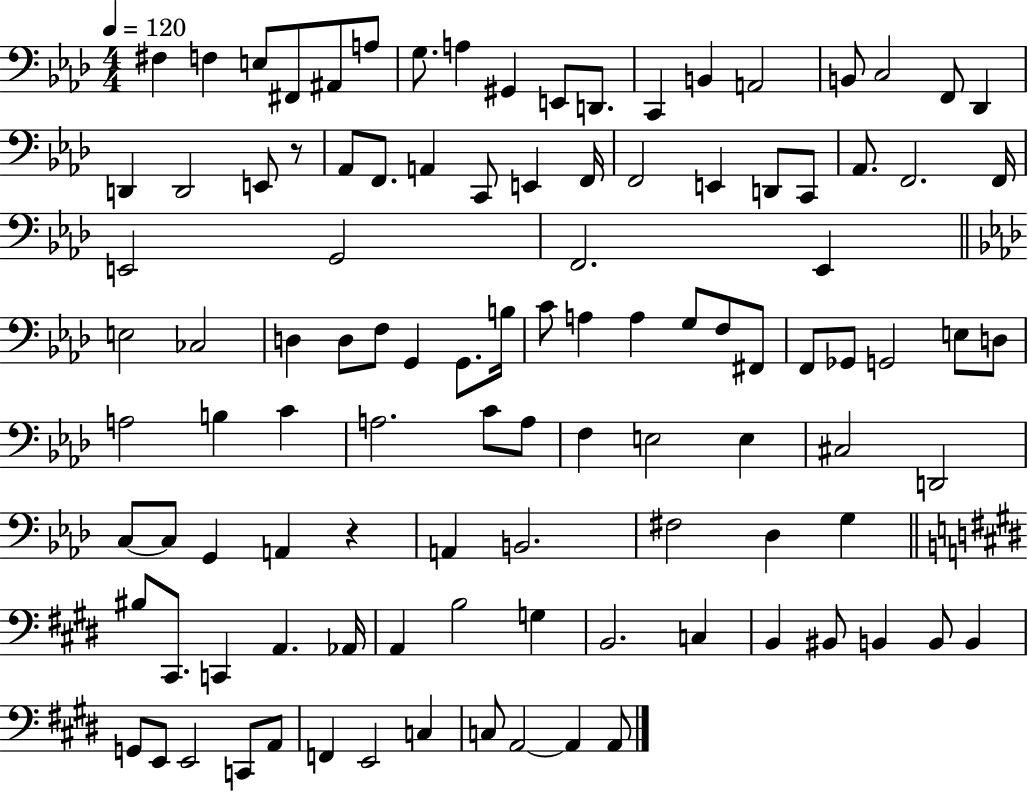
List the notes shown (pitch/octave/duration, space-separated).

F#3/q F3/q E3/e F#2/e A#2/e A3/e G3/e. A3/q G#2/q E2/e D2/e. C2/q B2/q A2/h B2/e C3/h F2/e Db2/q D2/q D2/h E2/e R/e Ab2/e F2/e. A2/q C2/e E2/q F2/s F2/h E2/q D2/e C2/e Ab2/e. F2/h. F2/s E2/h G2/h F2/h. Eb2/q E3/h Cb3/h D3/q D3/e F3/e G2/q G2/e. B3/s C4/e A3/q A3/q G3/e F3/e F#2/e F2/e Gb2/e G2/h E3/e D3/e A3/h B3/q C4/q A3/h. C4/e A3/e F3/q E3/h E3/q C#3/h D2/h C3/e C3/e G2/q A2/q R/q A2/q B2/h. F#3/h Db3/q G3/q B#3/e C#2/e. C2/q A2/q. Ab2/s A2/q B3/h G3/q B2/h. C3/q B2/q B#2/e B2/q B2/e B2/q G2/e E2/e E2/h C2/e A2/e F2/q E2/h C3/q C3/e A2/h A2/q A2/e